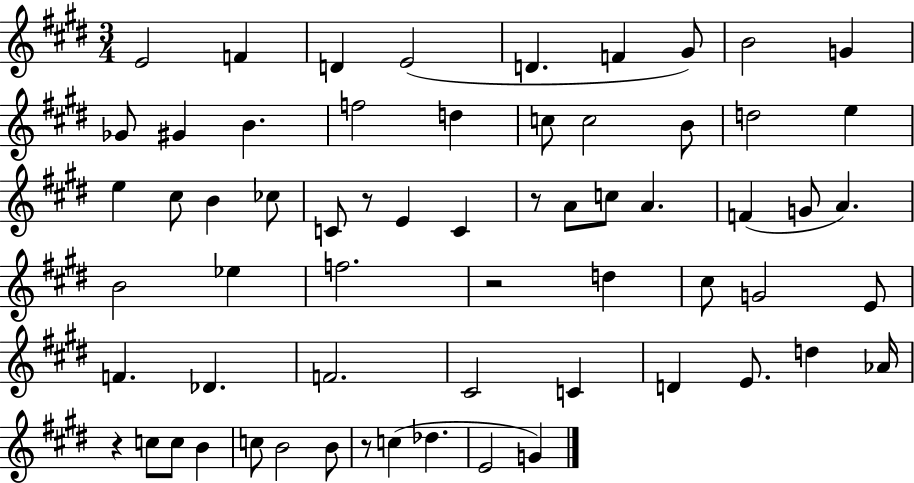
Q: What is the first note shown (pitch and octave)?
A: E4